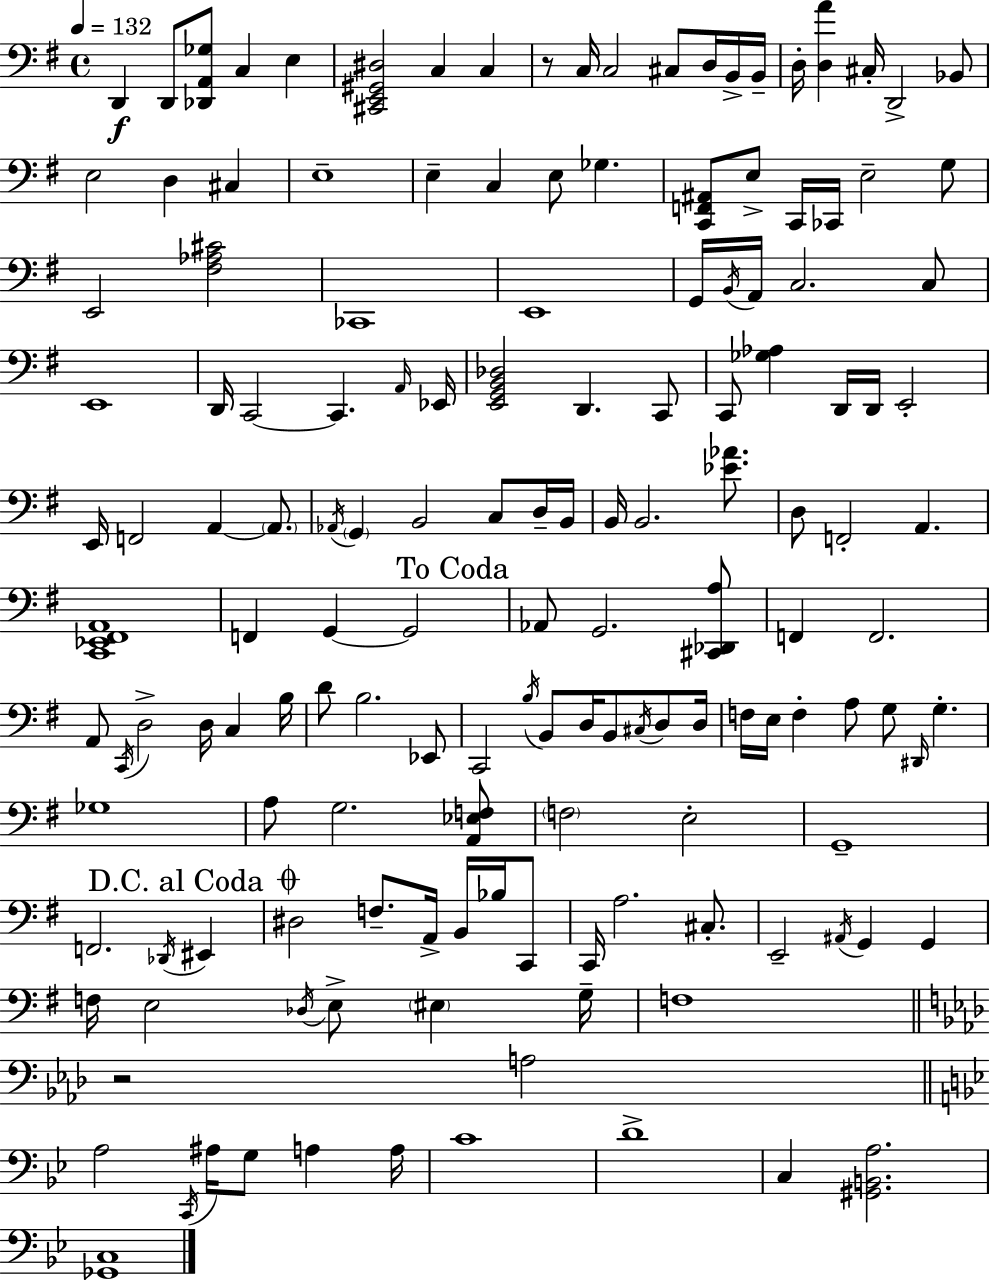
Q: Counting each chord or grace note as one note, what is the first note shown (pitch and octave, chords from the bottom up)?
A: D2